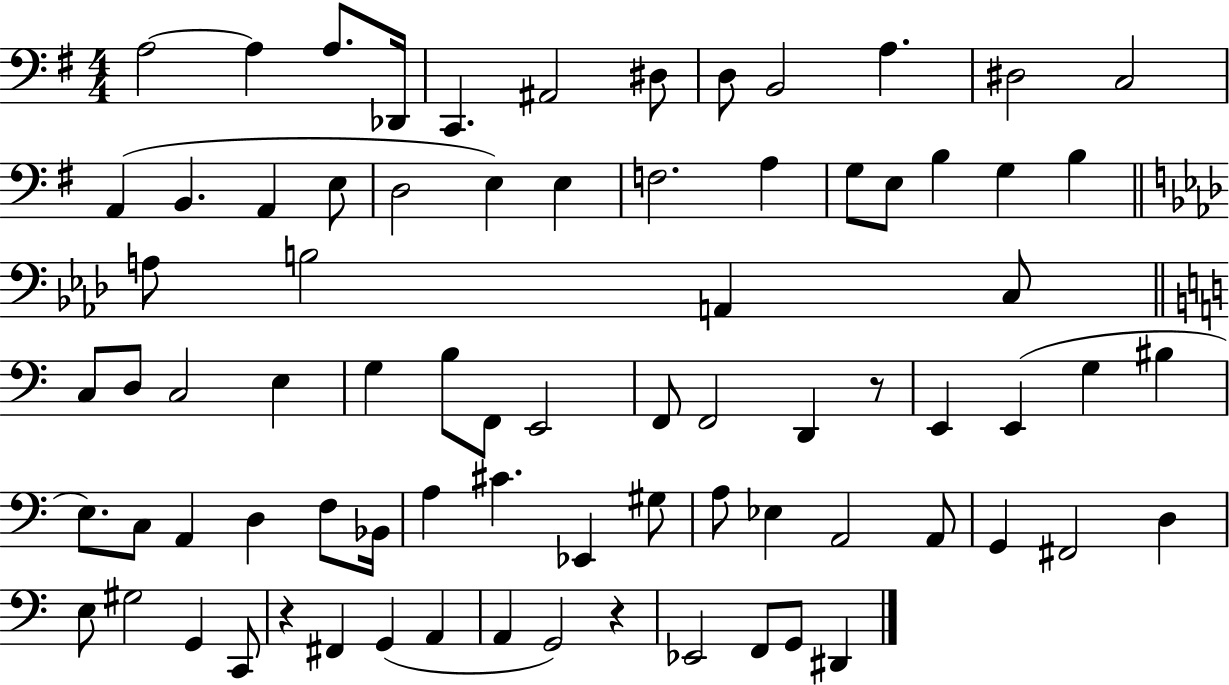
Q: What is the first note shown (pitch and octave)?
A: A3